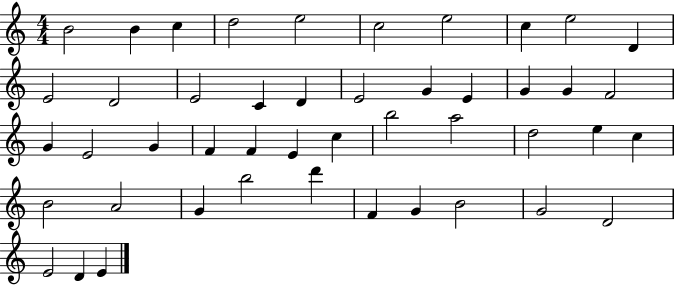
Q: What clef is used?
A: treble